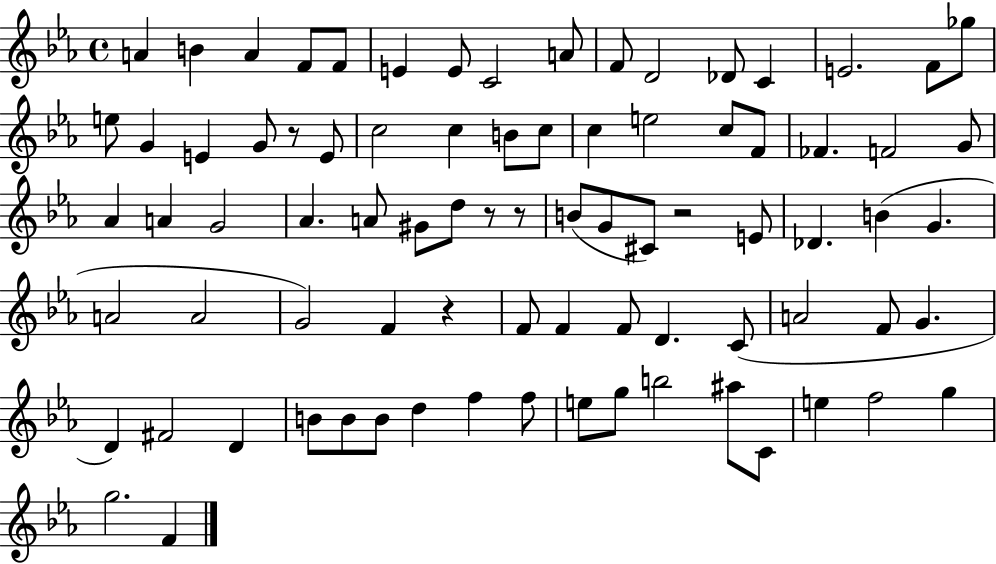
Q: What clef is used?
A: treble